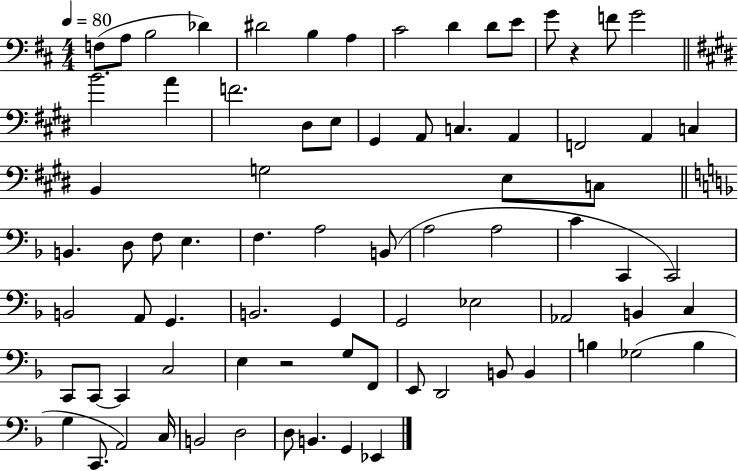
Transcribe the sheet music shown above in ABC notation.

X:1
T:
M:4/4
L:1/8
Q:1/4=80
K:D clef=bass
(=F, A, B,4 _D2) | ^D4 B,2 A,2 | C4 D2 D E | G z2 =F G4 ||
K:E clef=bass
B6 A2 | =F6 D, E, | G,,2 A,, =C,3 A,,2 | =F,,4 A,,2 =C,2 |
B,,2 =G,4 E, =C, ||
K:F clef=bass
=B,,3 D, F, E,3 | F,3 A,4 (=B,, | A,4 A,4 | C2 C,,2 C,,4) |
=B,,4 A,, G,,3 | =B,,6 G,,2 | G,,4 _E,4 | _A,,4 =B,,2 C,2 |
C,, C,,- C,,2 C,4 | E,2 z4 G, F,, | E,, D,,4 =B,, =B,,2 | =B,2 (_G,4 =B,2 |
G,2 C,,3/2 A,,4) C,/2 | =B,,4 D,4 | D, =B,,3 G,,2 _E,,2 |]